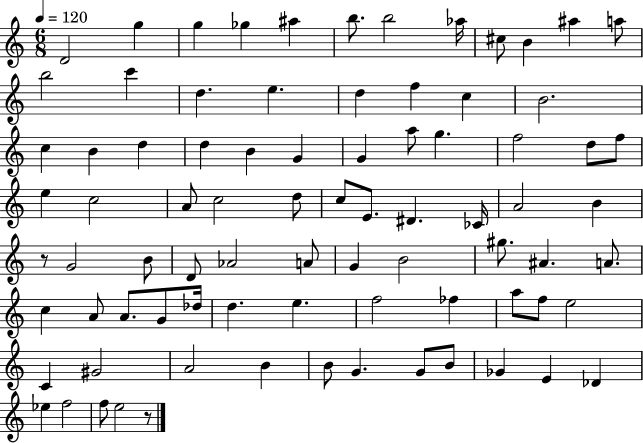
{
  \clef treble
  \numericTimeSignature
  \time 6/8
  \key c \major
  \tempo 4 = 120
  d'2 g''4 | g''4 ges''4 ais''4 | b''8. b''2 aes''16 | cis''8 b'4 ais''4 a''8 | \break b''2 c'''4 | d''4. e''4. | d''4 f''4 c''4 | b'2. | \break c''4 b'4 d''4 | d''4 b'4 g'4 | g'4 a''8 g''4. | f''2 d''8 f''8 | \break e''4 c''2 | a'8 c''2 d''8 | c''8 e'8. dis'4. ces'16 | a'2 b'4 | \break r8 g'2 b'8 | d'8 aes'2 a'8 | g'4 b'2 | gis''8. ais'4. a'8. | \break c''4 a'8 a'8. g'8 des''16 | d''4. e''4. | f''2 fes''4 | a''8 f''8 e''2 | \break c'4 gis'2 | a'2 b'4 | b'8 g'4. g'8 b'8 | ges'4 e'4 des'4 | \break ees''4 f''2 | f''8 e''2 r8 | \bar "|."
}